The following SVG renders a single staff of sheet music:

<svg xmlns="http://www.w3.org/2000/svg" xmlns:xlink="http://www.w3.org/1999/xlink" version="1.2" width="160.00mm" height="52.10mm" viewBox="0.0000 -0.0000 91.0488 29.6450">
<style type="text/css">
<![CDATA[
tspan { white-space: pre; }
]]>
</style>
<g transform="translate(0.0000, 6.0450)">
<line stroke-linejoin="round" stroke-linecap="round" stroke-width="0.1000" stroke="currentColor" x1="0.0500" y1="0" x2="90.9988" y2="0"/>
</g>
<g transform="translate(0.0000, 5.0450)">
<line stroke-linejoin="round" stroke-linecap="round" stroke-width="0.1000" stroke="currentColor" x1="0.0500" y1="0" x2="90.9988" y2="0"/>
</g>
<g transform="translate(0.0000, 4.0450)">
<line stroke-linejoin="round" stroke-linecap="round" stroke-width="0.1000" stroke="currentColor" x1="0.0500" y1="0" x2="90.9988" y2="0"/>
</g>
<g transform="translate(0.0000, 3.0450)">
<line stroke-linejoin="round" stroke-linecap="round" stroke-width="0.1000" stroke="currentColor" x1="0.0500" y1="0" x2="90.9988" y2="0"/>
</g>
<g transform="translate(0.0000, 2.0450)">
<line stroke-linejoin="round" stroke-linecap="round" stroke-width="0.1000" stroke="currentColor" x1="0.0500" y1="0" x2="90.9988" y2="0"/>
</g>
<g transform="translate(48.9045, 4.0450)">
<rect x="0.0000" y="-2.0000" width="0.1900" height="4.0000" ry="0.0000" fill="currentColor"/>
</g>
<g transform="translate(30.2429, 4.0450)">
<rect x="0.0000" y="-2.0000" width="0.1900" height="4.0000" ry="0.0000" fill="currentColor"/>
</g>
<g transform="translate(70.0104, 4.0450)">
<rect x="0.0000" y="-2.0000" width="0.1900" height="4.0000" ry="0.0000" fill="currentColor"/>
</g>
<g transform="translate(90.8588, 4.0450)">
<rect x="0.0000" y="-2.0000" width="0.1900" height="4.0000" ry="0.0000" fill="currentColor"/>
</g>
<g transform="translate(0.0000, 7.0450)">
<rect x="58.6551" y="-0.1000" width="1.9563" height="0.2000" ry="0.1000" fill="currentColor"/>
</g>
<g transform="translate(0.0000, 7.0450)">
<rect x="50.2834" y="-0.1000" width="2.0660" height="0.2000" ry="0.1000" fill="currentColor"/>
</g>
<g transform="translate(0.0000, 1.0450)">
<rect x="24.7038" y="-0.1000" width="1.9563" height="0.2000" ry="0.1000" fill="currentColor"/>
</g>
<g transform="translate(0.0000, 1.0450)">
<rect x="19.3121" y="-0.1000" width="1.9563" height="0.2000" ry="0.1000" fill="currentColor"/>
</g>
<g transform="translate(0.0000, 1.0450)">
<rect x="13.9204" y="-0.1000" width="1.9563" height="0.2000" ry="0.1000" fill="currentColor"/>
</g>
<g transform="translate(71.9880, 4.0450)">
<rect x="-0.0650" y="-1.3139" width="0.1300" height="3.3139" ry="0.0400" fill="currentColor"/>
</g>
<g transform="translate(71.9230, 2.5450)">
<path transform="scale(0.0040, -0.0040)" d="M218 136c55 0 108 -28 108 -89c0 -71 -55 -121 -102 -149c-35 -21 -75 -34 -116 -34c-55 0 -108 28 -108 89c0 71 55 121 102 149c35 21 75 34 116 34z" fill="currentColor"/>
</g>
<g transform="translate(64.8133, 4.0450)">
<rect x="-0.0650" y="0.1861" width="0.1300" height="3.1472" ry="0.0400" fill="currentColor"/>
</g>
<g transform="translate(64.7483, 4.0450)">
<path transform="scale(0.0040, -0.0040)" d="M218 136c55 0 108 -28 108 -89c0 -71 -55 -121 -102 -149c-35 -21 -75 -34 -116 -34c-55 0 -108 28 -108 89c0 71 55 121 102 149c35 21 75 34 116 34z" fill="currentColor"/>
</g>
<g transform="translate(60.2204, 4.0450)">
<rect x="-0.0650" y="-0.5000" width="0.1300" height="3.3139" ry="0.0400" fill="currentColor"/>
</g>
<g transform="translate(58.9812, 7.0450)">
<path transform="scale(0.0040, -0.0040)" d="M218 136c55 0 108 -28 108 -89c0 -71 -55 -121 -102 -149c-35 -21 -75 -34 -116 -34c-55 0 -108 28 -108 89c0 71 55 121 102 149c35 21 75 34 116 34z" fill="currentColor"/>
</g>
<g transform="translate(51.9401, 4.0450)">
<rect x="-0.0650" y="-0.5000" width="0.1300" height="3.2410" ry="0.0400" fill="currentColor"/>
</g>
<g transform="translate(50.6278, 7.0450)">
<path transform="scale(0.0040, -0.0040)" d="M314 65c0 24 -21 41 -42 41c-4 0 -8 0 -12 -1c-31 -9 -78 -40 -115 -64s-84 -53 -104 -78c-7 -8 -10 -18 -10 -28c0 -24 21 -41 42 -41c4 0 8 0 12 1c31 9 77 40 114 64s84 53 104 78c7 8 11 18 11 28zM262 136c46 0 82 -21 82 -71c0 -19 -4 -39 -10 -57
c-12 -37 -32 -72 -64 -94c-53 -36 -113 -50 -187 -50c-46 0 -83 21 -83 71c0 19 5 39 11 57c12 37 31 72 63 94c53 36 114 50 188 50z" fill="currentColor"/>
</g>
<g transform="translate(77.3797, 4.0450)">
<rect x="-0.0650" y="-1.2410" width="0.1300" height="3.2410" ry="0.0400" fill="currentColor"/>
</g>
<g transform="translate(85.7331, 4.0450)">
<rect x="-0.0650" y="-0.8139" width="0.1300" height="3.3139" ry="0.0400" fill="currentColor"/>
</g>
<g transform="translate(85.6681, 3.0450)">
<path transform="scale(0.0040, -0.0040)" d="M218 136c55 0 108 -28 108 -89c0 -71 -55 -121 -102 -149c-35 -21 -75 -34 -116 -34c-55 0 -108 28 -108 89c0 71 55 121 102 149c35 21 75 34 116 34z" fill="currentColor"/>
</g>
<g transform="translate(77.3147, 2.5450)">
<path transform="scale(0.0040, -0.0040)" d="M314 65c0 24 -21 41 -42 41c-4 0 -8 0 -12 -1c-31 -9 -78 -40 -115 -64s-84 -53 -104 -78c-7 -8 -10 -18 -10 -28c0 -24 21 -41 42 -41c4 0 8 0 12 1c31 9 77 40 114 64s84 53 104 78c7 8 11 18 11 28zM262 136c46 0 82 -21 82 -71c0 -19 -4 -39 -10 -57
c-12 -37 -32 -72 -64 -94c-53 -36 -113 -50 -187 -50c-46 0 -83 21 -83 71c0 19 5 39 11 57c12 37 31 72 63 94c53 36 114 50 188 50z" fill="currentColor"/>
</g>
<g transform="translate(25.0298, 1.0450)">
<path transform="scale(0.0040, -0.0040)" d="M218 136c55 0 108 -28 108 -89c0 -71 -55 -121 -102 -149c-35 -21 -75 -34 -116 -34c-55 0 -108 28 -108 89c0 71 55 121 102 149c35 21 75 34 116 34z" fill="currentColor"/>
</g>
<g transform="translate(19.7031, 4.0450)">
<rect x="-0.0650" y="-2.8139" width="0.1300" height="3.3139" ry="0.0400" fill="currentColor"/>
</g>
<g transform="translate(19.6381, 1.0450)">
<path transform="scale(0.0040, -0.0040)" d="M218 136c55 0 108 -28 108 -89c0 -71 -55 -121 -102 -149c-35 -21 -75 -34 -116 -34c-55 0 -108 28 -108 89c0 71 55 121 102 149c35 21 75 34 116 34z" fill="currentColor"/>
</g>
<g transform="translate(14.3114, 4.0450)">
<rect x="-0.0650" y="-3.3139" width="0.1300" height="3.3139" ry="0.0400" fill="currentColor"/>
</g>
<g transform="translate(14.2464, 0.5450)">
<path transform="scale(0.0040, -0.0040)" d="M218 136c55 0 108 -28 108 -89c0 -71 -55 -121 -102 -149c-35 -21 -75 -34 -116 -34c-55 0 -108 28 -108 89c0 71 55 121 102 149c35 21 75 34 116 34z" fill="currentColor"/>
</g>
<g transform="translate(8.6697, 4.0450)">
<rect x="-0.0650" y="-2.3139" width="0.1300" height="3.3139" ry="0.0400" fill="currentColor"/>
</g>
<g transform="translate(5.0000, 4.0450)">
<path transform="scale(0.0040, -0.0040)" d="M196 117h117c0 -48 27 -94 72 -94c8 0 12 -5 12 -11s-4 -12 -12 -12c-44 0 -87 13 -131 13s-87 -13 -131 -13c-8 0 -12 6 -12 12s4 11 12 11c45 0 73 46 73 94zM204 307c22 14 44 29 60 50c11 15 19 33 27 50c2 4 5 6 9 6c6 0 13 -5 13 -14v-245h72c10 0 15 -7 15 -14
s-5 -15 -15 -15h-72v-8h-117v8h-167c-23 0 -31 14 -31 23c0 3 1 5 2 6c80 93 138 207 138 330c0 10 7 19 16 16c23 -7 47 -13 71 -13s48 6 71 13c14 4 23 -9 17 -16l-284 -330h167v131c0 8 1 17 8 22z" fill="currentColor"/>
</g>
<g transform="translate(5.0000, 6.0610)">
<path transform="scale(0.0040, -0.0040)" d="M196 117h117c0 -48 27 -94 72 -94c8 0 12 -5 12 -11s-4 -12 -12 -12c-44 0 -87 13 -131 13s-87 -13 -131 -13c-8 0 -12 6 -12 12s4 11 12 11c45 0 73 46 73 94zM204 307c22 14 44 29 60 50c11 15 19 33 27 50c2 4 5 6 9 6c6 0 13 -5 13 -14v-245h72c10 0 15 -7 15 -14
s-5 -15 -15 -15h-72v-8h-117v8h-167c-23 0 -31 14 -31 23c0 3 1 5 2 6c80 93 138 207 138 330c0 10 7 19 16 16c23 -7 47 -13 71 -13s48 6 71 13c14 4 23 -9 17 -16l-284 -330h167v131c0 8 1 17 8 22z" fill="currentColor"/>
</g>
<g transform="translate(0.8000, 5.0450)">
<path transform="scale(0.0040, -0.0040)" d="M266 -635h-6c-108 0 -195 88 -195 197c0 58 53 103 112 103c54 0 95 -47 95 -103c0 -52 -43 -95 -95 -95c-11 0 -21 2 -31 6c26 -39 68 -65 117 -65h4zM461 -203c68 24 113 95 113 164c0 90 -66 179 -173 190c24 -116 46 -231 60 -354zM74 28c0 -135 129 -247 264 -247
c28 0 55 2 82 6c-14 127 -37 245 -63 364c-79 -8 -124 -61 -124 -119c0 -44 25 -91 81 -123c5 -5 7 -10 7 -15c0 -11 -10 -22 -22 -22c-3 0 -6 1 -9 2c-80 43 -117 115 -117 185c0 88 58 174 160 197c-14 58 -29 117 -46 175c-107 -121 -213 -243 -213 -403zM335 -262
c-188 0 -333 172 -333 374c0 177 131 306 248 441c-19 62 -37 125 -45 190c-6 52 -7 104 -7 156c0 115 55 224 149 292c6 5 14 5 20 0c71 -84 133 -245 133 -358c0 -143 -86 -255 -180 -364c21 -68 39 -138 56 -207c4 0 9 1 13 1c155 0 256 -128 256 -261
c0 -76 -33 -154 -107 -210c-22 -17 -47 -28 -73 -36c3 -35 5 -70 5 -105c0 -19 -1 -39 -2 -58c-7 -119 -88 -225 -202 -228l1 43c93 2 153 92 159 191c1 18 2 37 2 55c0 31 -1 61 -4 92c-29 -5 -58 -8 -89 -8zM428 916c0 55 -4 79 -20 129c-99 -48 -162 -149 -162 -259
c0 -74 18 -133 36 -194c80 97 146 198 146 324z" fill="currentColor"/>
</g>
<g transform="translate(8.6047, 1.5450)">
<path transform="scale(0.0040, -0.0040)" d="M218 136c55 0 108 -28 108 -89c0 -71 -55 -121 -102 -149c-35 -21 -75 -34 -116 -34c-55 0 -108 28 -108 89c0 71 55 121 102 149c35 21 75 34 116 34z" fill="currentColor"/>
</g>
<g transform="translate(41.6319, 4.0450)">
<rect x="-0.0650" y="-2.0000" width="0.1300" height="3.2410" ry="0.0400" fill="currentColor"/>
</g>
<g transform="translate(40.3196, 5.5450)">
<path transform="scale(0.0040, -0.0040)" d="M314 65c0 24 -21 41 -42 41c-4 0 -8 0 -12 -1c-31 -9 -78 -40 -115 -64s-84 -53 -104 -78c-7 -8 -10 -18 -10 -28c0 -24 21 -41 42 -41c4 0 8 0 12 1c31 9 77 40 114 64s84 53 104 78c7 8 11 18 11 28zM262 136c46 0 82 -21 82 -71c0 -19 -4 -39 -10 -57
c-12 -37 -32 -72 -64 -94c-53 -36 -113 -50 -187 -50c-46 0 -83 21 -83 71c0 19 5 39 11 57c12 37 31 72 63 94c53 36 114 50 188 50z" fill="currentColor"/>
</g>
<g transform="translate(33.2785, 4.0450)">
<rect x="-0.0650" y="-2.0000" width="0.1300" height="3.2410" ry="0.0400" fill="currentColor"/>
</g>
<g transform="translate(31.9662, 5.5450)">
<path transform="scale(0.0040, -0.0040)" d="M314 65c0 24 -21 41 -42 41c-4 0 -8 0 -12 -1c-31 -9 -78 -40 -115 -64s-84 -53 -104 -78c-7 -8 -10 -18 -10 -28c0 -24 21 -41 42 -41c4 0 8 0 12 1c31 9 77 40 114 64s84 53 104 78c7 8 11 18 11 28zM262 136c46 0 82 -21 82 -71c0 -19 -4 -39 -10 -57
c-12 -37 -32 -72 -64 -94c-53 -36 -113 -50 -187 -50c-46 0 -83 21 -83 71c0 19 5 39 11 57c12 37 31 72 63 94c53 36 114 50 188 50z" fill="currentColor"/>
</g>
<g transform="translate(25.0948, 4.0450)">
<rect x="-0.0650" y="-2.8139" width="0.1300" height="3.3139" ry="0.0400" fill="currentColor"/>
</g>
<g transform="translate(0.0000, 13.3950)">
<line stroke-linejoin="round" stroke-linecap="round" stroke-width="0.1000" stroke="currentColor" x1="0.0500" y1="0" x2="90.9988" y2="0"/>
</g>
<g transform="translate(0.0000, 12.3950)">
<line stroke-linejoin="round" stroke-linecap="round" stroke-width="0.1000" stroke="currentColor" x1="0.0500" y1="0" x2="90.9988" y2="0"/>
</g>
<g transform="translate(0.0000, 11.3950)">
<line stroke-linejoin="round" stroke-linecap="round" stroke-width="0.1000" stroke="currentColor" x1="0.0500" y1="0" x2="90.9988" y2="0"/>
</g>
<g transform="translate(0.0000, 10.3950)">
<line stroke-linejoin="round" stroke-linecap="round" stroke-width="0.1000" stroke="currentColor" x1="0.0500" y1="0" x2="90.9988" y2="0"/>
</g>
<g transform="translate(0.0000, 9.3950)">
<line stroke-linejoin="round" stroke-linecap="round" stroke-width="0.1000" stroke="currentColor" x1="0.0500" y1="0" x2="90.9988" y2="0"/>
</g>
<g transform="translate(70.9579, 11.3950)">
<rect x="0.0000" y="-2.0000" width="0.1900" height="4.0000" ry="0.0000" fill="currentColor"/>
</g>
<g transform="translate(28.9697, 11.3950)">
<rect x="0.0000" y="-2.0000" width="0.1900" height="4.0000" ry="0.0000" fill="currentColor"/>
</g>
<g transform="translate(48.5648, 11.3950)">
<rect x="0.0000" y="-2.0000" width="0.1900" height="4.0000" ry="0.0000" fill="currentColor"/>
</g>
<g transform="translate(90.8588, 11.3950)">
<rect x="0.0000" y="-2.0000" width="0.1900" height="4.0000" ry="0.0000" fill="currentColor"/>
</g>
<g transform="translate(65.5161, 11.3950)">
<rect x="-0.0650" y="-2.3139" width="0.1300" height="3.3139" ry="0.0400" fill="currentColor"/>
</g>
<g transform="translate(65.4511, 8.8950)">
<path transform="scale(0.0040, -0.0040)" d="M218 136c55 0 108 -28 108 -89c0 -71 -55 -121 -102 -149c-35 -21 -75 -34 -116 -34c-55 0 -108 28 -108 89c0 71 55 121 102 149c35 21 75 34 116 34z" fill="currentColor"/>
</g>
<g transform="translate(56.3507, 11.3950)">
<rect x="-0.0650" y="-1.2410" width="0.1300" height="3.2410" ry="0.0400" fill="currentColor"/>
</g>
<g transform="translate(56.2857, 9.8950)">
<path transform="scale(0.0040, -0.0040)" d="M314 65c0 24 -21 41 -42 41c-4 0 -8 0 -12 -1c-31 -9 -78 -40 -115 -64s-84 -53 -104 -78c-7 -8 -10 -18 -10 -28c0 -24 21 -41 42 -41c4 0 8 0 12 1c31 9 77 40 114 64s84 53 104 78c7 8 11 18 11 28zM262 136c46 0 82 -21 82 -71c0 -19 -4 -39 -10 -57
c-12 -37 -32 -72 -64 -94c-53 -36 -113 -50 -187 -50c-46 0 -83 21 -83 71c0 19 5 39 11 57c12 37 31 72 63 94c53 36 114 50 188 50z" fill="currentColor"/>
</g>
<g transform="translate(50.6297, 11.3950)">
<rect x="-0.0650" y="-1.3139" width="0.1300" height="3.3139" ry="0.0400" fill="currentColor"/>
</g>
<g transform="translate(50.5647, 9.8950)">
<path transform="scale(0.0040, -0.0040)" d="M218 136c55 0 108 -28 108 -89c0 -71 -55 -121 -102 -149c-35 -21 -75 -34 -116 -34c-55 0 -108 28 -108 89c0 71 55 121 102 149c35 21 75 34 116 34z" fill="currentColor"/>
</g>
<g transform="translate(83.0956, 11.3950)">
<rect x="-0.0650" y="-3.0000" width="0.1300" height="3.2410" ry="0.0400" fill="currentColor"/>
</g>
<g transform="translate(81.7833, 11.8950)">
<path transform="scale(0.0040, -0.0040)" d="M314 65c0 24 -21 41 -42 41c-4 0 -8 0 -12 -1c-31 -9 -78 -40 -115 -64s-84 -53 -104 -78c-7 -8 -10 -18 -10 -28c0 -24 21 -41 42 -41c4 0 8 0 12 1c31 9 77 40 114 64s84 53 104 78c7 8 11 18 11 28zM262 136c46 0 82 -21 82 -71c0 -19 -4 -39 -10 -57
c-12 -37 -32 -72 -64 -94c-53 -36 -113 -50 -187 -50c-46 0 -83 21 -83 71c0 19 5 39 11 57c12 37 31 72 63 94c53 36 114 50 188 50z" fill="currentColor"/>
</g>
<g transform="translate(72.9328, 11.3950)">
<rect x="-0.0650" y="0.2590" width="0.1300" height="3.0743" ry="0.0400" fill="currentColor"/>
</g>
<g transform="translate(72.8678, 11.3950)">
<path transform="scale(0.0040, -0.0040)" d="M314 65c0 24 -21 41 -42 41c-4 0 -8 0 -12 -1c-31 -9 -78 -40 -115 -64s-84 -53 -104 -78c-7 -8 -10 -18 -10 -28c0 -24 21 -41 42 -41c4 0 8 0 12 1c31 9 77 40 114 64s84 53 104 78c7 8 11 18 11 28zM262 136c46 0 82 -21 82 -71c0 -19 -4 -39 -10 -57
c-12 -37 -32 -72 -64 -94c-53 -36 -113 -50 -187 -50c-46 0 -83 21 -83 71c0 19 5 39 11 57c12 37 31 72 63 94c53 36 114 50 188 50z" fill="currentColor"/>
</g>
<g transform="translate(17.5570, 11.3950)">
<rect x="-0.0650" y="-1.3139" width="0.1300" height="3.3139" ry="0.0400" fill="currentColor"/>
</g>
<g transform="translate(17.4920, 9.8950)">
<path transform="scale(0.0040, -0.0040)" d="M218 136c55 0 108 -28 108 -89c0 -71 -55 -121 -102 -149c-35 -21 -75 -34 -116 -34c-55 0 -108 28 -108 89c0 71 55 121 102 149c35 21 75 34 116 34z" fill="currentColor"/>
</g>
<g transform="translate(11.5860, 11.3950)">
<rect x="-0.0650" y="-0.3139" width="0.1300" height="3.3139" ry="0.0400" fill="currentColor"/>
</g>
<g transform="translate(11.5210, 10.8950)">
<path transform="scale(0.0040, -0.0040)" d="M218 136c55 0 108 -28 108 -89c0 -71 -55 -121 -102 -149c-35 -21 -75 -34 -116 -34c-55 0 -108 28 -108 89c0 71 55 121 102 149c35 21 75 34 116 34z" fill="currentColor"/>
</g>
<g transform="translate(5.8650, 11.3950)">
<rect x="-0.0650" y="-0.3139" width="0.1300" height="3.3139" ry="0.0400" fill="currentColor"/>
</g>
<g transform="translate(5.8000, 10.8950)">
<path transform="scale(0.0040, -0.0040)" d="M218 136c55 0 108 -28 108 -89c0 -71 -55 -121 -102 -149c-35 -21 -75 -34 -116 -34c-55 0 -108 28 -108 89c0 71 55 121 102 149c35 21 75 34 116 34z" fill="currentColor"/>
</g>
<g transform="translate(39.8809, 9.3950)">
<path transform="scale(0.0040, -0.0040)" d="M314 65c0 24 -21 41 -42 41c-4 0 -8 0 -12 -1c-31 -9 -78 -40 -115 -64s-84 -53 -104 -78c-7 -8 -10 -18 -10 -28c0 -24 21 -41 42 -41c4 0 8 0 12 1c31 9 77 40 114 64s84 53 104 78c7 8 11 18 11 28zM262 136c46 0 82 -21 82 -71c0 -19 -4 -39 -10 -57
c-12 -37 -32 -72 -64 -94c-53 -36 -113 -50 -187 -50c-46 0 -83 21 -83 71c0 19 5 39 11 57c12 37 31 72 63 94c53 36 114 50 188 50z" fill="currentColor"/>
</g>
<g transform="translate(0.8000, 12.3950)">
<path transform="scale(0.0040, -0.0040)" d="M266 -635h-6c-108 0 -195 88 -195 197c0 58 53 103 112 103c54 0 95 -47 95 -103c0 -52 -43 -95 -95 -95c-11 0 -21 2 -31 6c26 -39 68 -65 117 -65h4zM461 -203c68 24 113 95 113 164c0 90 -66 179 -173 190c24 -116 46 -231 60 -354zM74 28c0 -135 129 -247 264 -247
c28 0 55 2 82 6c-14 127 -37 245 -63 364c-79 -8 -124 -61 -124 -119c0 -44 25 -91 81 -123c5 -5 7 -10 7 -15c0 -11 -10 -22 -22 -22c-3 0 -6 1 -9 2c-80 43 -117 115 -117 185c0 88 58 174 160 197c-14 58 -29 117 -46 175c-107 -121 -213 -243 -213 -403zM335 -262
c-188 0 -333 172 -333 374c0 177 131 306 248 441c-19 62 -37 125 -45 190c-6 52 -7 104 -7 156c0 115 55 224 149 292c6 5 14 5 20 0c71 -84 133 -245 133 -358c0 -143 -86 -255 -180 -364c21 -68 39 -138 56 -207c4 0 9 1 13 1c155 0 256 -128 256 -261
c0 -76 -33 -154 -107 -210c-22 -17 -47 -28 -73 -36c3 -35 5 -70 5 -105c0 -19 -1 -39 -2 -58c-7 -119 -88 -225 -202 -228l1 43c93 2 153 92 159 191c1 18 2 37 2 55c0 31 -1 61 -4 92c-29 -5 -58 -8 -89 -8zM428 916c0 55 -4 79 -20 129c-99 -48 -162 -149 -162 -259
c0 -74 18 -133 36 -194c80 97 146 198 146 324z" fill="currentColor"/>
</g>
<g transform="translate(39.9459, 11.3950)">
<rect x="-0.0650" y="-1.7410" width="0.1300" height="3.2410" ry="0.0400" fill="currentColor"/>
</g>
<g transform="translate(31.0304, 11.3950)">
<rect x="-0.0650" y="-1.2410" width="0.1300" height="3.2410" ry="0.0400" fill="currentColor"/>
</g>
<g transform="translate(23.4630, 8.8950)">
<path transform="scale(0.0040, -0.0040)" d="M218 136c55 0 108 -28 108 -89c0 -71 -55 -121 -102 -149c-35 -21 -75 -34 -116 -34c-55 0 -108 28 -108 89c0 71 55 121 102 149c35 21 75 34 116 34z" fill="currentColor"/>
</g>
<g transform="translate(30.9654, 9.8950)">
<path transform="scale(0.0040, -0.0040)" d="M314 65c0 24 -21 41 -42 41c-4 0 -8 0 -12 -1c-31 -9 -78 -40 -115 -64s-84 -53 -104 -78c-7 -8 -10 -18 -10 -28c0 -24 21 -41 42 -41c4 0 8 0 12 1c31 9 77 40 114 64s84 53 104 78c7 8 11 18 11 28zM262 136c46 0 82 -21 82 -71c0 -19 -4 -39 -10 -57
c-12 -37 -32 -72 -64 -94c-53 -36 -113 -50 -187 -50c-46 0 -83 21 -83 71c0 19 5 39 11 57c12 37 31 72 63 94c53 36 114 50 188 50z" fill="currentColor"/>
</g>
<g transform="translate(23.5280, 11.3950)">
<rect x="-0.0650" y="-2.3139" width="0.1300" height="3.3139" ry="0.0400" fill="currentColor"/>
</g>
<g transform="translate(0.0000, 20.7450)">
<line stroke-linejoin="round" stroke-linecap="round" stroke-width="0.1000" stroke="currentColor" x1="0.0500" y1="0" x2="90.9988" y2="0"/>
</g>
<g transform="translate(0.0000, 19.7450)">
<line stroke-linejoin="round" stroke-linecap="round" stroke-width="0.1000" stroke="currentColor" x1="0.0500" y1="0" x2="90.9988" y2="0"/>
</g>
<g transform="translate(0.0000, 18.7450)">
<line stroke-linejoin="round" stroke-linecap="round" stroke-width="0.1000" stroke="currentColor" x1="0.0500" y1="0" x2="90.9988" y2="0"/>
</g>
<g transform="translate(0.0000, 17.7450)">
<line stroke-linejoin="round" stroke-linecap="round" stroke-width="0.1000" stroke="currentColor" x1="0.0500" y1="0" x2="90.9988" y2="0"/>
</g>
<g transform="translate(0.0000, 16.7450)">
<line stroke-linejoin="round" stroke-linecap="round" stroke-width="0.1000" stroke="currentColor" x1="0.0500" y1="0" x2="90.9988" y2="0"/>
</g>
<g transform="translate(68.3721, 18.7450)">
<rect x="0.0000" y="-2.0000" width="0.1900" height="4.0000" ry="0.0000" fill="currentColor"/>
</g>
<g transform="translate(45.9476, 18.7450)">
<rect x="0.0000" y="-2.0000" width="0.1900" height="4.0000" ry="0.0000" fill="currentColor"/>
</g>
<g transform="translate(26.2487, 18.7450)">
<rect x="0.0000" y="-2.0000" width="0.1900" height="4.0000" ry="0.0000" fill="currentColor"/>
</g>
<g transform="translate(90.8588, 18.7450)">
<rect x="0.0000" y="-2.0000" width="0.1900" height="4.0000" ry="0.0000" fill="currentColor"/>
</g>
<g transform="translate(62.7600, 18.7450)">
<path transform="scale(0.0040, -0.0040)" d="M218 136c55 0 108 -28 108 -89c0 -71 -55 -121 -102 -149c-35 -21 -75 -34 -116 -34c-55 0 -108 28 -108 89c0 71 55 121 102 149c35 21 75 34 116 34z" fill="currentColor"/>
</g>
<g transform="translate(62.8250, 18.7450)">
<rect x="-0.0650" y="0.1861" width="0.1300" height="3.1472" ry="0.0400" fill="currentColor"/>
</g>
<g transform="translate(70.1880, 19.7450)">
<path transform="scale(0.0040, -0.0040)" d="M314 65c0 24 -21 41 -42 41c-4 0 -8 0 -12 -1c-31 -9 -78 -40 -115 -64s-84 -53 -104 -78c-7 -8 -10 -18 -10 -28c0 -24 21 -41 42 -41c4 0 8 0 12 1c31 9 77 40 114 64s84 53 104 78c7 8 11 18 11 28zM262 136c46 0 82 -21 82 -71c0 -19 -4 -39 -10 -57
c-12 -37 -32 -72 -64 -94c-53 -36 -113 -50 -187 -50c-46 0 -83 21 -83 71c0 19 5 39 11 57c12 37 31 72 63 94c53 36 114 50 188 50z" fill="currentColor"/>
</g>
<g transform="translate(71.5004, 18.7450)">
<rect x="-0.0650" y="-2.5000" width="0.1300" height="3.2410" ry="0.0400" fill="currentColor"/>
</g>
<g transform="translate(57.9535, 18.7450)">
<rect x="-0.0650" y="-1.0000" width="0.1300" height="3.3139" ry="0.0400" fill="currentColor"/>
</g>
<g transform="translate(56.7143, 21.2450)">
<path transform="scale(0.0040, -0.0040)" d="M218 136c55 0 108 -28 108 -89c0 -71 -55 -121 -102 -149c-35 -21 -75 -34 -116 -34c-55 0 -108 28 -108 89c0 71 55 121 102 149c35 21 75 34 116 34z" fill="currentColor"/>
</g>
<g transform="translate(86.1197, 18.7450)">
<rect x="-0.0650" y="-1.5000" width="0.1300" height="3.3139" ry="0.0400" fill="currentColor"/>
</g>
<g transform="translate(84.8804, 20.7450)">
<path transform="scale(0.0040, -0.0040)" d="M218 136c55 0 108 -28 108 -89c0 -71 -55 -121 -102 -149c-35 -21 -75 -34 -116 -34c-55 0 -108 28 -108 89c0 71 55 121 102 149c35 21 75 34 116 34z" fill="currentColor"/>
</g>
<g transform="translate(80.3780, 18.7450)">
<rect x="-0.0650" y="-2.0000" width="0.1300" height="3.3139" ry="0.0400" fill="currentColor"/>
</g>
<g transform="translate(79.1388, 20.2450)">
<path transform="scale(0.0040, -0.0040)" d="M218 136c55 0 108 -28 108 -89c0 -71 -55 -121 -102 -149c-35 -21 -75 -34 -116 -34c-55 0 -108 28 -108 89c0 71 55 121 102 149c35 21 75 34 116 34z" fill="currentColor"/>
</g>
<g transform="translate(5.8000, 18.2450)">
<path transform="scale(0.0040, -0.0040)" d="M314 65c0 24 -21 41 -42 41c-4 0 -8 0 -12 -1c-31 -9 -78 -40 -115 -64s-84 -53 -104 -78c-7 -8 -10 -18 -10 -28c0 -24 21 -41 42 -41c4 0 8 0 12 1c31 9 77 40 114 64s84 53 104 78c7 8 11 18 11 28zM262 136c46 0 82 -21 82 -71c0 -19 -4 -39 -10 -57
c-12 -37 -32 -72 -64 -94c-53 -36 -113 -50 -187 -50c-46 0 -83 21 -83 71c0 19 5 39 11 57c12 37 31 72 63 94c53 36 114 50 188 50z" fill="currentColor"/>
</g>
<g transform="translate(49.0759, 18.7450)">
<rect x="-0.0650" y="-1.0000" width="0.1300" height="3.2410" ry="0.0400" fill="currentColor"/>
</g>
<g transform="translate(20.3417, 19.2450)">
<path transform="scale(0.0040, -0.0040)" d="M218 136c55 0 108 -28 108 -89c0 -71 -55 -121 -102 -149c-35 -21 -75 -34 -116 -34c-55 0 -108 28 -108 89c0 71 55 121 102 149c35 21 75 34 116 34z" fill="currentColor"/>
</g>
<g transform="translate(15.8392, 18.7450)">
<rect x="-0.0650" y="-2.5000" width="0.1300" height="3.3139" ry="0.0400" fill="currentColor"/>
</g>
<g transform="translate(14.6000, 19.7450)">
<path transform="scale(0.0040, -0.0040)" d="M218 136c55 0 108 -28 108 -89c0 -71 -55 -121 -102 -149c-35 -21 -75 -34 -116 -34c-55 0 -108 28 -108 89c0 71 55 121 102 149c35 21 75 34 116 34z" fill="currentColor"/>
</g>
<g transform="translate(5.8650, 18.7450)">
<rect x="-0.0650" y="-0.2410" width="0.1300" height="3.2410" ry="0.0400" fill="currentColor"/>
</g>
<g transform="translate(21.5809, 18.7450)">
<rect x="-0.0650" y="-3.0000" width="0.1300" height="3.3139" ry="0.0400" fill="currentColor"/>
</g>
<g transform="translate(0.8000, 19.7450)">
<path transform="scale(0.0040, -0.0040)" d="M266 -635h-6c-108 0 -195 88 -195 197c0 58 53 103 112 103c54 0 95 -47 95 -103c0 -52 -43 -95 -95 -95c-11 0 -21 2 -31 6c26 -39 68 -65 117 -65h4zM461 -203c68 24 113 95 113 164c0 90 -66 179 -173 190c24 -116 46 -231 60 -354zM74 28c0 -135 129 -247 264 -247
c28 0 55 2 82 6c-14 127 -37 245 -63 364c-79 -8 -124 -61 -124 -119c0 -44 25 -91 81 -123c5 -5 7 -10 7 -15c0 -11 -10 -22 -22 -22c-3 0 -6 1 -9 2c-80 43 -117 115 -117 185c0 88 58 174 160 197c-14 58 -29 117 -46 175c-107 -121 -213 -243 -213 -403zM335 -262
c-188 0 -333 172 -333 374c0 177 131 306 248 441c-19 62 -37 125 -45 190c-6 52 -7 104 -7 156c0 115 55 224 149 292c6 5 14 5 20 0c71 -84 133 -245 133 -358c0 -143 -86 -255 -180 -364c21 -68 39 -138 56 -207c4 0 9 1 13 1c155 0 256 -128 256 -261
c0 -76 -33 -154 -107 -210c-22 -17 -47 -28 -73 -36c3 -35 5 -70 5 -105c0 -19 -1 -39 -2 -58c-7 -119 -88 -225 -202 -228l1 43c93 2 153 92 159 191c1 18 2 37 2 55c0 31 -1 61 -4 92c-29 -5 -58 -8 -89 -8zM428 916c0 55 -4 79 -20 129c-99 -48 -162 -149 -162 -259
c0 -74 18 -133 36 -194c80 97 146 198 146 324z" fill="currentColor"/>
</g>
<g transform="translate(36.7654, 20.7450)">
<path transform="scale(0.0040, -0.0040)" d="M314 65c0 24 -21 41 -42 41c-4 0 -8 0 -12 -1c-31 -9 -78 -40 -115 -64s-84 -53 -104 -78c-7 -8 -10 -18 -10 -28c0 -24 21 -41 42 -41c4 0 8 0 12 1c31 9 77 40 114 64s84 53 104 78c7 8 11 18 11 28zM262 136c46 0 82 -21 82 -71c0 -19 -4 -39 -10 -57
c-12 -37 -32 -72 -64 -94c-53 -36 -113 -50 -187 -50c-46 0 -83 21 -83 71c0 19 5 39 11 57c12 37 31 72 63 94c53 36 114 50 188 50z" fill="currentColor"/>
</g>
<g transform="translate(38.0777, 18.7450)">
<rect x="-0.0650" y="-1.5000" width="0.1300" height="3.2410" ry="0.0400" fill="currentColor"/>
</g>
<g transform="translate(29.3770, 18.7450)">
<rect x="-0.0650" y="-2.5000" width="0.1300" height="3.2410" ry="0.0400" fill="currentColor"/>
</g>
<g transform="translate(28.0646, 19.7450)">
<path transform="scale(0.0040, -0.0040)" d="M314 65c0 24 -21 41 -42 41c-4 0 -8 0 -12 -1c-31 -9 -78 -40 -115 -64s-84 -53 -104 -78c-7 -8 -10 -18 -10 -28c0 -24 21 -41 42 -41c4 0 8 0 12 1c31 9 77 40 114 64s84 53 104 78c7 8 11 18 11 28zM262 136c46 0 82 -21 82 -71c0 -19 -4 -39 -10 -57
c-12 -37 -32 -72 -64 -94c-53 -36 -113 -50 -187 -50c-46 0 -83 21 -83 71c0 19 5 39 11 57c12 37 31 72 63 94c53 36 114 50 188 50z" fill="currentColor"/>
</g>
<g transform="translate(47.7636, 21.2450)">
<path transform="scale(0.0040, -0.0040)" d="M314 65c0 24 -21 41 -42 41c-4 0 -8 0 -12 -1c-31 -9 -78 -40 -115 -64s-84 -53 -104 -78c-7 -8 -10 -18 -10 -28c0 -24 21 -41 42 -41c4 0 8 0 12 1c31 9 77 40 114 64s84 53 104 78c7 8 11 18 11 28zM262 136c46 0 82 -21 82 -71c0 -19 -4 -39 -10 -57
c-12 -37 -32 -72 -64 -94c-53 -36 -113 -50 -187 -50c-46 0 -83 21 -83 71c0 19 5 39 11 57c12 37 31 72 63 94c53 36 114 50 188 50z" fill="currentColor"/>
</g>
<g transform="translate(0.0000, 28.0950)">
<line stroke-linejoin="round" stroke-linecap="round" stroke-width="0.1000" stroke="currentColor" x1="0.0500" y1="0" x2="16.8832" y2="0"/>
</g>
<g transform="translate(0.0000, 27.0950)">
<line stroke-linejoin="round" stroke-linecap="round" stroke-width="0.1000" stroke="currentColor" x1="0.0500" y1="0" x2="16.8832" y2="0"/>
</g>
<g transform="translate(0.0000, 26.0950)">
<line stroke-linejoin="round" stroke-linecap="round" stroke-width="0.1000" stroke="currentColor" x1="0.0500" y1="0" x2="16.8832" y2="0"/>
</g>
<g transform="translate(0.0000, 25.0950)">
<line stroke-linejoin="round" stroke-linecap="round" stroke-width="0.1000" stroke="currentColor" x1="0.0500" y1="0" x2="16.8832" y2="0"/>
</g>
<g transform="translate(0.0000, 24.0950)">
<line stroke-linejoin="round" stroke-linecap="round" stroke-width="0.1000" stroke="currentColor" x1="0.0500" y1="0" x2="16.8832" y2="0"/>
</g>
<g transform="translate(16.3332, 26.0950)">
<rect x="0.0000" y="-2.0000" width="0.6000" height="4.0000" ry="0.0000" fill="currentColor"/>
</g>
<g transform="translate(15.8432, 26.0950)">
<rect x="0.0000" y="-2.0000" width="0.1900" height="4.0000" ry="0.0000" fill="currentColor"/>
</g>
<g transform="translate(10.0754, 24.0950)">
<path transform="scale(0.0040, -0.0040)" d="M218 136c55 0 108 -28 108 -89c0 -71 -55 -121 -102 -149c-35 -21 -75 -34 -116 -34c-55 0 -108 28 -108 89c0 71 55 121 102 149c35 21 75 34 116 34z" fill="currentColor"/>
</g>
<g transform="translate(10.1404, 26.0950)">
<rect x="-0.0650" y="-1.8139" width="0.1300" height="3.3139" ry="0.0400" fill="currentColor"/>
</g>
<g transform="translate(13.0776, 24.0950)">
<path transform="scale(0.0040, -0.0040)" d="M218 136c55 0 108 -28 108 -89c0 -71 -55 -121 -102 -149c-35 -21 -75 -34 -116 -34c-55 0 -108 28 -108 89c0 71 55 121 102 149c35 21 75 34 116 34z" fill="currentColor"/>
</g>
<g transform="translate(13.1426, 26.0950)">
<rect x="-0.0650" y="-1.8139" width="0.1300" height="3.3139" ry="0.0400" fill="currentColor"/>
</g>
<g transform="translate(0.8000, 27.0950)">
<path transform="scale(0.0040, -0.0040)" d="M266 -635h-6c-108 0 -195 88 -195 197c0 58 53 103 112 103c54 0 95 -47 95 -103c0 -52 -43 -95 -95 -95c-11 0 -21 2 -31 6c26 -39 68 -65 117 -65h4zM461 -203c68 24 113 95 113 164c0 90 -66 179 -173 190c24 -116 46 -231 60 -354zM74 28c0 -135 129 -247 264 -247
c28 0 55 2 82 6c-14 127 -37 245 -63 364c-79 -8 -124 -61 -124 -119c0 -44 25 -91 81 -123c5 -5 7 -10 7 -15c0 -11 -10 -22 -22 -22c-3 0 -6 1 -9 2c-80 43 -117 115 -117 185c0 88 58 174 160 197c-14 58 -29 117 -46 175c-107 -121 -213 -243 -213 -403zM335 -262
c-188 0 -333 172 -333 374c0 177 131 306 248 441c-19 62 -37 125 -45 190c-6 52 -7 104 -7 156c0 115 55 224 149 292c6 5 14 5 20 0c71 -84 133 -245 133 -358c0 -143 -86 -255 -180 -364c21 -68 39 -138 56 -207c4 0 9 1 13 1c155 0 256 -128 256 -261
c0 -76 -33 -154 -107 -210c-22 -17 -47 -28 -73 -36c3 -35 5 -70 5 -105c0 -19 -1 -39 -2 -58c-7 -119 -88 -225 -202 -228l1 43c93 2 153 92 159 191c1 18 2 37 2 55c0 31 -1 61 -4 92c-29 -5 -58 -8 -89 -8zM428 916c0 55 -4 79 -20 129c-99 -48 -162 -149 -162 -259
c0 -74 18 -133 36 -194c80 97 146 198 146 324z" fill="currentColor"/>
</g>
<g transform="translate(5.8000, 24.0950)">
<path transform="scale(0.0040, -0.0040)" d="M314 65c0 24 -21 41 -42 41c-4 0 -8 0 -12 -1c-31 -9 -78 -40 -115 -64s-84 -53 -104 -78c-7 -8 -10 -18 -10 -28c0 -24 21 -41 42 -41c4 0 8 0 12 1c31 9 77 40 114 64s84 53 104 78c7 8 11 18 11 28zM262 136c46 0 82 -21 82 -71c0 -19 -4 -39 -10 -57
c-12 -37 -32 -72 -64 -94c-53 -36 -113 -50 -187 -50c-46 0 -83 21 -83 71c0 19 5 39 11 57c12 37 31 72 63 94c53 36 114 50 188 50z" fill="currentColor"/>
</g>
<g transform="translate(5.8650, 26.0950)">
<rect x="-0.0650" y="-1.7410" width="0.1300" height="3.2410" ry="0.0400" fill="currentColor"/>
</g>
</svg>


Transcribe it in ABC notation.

X:1
T:
M:4/4
L:1/8
K:C
g2 b2 a2 a2 | F4 F4 | C4 C2 B2 | e2 e4 d2 |
c2 c2 e2 g2 | e4 f4 | e2 e4 g2 | B4 A4 |
c4 G2 A2 | G4 E4 | D4 D2 B2 | G4 F2 E2 |
f4 f2 f2 |]